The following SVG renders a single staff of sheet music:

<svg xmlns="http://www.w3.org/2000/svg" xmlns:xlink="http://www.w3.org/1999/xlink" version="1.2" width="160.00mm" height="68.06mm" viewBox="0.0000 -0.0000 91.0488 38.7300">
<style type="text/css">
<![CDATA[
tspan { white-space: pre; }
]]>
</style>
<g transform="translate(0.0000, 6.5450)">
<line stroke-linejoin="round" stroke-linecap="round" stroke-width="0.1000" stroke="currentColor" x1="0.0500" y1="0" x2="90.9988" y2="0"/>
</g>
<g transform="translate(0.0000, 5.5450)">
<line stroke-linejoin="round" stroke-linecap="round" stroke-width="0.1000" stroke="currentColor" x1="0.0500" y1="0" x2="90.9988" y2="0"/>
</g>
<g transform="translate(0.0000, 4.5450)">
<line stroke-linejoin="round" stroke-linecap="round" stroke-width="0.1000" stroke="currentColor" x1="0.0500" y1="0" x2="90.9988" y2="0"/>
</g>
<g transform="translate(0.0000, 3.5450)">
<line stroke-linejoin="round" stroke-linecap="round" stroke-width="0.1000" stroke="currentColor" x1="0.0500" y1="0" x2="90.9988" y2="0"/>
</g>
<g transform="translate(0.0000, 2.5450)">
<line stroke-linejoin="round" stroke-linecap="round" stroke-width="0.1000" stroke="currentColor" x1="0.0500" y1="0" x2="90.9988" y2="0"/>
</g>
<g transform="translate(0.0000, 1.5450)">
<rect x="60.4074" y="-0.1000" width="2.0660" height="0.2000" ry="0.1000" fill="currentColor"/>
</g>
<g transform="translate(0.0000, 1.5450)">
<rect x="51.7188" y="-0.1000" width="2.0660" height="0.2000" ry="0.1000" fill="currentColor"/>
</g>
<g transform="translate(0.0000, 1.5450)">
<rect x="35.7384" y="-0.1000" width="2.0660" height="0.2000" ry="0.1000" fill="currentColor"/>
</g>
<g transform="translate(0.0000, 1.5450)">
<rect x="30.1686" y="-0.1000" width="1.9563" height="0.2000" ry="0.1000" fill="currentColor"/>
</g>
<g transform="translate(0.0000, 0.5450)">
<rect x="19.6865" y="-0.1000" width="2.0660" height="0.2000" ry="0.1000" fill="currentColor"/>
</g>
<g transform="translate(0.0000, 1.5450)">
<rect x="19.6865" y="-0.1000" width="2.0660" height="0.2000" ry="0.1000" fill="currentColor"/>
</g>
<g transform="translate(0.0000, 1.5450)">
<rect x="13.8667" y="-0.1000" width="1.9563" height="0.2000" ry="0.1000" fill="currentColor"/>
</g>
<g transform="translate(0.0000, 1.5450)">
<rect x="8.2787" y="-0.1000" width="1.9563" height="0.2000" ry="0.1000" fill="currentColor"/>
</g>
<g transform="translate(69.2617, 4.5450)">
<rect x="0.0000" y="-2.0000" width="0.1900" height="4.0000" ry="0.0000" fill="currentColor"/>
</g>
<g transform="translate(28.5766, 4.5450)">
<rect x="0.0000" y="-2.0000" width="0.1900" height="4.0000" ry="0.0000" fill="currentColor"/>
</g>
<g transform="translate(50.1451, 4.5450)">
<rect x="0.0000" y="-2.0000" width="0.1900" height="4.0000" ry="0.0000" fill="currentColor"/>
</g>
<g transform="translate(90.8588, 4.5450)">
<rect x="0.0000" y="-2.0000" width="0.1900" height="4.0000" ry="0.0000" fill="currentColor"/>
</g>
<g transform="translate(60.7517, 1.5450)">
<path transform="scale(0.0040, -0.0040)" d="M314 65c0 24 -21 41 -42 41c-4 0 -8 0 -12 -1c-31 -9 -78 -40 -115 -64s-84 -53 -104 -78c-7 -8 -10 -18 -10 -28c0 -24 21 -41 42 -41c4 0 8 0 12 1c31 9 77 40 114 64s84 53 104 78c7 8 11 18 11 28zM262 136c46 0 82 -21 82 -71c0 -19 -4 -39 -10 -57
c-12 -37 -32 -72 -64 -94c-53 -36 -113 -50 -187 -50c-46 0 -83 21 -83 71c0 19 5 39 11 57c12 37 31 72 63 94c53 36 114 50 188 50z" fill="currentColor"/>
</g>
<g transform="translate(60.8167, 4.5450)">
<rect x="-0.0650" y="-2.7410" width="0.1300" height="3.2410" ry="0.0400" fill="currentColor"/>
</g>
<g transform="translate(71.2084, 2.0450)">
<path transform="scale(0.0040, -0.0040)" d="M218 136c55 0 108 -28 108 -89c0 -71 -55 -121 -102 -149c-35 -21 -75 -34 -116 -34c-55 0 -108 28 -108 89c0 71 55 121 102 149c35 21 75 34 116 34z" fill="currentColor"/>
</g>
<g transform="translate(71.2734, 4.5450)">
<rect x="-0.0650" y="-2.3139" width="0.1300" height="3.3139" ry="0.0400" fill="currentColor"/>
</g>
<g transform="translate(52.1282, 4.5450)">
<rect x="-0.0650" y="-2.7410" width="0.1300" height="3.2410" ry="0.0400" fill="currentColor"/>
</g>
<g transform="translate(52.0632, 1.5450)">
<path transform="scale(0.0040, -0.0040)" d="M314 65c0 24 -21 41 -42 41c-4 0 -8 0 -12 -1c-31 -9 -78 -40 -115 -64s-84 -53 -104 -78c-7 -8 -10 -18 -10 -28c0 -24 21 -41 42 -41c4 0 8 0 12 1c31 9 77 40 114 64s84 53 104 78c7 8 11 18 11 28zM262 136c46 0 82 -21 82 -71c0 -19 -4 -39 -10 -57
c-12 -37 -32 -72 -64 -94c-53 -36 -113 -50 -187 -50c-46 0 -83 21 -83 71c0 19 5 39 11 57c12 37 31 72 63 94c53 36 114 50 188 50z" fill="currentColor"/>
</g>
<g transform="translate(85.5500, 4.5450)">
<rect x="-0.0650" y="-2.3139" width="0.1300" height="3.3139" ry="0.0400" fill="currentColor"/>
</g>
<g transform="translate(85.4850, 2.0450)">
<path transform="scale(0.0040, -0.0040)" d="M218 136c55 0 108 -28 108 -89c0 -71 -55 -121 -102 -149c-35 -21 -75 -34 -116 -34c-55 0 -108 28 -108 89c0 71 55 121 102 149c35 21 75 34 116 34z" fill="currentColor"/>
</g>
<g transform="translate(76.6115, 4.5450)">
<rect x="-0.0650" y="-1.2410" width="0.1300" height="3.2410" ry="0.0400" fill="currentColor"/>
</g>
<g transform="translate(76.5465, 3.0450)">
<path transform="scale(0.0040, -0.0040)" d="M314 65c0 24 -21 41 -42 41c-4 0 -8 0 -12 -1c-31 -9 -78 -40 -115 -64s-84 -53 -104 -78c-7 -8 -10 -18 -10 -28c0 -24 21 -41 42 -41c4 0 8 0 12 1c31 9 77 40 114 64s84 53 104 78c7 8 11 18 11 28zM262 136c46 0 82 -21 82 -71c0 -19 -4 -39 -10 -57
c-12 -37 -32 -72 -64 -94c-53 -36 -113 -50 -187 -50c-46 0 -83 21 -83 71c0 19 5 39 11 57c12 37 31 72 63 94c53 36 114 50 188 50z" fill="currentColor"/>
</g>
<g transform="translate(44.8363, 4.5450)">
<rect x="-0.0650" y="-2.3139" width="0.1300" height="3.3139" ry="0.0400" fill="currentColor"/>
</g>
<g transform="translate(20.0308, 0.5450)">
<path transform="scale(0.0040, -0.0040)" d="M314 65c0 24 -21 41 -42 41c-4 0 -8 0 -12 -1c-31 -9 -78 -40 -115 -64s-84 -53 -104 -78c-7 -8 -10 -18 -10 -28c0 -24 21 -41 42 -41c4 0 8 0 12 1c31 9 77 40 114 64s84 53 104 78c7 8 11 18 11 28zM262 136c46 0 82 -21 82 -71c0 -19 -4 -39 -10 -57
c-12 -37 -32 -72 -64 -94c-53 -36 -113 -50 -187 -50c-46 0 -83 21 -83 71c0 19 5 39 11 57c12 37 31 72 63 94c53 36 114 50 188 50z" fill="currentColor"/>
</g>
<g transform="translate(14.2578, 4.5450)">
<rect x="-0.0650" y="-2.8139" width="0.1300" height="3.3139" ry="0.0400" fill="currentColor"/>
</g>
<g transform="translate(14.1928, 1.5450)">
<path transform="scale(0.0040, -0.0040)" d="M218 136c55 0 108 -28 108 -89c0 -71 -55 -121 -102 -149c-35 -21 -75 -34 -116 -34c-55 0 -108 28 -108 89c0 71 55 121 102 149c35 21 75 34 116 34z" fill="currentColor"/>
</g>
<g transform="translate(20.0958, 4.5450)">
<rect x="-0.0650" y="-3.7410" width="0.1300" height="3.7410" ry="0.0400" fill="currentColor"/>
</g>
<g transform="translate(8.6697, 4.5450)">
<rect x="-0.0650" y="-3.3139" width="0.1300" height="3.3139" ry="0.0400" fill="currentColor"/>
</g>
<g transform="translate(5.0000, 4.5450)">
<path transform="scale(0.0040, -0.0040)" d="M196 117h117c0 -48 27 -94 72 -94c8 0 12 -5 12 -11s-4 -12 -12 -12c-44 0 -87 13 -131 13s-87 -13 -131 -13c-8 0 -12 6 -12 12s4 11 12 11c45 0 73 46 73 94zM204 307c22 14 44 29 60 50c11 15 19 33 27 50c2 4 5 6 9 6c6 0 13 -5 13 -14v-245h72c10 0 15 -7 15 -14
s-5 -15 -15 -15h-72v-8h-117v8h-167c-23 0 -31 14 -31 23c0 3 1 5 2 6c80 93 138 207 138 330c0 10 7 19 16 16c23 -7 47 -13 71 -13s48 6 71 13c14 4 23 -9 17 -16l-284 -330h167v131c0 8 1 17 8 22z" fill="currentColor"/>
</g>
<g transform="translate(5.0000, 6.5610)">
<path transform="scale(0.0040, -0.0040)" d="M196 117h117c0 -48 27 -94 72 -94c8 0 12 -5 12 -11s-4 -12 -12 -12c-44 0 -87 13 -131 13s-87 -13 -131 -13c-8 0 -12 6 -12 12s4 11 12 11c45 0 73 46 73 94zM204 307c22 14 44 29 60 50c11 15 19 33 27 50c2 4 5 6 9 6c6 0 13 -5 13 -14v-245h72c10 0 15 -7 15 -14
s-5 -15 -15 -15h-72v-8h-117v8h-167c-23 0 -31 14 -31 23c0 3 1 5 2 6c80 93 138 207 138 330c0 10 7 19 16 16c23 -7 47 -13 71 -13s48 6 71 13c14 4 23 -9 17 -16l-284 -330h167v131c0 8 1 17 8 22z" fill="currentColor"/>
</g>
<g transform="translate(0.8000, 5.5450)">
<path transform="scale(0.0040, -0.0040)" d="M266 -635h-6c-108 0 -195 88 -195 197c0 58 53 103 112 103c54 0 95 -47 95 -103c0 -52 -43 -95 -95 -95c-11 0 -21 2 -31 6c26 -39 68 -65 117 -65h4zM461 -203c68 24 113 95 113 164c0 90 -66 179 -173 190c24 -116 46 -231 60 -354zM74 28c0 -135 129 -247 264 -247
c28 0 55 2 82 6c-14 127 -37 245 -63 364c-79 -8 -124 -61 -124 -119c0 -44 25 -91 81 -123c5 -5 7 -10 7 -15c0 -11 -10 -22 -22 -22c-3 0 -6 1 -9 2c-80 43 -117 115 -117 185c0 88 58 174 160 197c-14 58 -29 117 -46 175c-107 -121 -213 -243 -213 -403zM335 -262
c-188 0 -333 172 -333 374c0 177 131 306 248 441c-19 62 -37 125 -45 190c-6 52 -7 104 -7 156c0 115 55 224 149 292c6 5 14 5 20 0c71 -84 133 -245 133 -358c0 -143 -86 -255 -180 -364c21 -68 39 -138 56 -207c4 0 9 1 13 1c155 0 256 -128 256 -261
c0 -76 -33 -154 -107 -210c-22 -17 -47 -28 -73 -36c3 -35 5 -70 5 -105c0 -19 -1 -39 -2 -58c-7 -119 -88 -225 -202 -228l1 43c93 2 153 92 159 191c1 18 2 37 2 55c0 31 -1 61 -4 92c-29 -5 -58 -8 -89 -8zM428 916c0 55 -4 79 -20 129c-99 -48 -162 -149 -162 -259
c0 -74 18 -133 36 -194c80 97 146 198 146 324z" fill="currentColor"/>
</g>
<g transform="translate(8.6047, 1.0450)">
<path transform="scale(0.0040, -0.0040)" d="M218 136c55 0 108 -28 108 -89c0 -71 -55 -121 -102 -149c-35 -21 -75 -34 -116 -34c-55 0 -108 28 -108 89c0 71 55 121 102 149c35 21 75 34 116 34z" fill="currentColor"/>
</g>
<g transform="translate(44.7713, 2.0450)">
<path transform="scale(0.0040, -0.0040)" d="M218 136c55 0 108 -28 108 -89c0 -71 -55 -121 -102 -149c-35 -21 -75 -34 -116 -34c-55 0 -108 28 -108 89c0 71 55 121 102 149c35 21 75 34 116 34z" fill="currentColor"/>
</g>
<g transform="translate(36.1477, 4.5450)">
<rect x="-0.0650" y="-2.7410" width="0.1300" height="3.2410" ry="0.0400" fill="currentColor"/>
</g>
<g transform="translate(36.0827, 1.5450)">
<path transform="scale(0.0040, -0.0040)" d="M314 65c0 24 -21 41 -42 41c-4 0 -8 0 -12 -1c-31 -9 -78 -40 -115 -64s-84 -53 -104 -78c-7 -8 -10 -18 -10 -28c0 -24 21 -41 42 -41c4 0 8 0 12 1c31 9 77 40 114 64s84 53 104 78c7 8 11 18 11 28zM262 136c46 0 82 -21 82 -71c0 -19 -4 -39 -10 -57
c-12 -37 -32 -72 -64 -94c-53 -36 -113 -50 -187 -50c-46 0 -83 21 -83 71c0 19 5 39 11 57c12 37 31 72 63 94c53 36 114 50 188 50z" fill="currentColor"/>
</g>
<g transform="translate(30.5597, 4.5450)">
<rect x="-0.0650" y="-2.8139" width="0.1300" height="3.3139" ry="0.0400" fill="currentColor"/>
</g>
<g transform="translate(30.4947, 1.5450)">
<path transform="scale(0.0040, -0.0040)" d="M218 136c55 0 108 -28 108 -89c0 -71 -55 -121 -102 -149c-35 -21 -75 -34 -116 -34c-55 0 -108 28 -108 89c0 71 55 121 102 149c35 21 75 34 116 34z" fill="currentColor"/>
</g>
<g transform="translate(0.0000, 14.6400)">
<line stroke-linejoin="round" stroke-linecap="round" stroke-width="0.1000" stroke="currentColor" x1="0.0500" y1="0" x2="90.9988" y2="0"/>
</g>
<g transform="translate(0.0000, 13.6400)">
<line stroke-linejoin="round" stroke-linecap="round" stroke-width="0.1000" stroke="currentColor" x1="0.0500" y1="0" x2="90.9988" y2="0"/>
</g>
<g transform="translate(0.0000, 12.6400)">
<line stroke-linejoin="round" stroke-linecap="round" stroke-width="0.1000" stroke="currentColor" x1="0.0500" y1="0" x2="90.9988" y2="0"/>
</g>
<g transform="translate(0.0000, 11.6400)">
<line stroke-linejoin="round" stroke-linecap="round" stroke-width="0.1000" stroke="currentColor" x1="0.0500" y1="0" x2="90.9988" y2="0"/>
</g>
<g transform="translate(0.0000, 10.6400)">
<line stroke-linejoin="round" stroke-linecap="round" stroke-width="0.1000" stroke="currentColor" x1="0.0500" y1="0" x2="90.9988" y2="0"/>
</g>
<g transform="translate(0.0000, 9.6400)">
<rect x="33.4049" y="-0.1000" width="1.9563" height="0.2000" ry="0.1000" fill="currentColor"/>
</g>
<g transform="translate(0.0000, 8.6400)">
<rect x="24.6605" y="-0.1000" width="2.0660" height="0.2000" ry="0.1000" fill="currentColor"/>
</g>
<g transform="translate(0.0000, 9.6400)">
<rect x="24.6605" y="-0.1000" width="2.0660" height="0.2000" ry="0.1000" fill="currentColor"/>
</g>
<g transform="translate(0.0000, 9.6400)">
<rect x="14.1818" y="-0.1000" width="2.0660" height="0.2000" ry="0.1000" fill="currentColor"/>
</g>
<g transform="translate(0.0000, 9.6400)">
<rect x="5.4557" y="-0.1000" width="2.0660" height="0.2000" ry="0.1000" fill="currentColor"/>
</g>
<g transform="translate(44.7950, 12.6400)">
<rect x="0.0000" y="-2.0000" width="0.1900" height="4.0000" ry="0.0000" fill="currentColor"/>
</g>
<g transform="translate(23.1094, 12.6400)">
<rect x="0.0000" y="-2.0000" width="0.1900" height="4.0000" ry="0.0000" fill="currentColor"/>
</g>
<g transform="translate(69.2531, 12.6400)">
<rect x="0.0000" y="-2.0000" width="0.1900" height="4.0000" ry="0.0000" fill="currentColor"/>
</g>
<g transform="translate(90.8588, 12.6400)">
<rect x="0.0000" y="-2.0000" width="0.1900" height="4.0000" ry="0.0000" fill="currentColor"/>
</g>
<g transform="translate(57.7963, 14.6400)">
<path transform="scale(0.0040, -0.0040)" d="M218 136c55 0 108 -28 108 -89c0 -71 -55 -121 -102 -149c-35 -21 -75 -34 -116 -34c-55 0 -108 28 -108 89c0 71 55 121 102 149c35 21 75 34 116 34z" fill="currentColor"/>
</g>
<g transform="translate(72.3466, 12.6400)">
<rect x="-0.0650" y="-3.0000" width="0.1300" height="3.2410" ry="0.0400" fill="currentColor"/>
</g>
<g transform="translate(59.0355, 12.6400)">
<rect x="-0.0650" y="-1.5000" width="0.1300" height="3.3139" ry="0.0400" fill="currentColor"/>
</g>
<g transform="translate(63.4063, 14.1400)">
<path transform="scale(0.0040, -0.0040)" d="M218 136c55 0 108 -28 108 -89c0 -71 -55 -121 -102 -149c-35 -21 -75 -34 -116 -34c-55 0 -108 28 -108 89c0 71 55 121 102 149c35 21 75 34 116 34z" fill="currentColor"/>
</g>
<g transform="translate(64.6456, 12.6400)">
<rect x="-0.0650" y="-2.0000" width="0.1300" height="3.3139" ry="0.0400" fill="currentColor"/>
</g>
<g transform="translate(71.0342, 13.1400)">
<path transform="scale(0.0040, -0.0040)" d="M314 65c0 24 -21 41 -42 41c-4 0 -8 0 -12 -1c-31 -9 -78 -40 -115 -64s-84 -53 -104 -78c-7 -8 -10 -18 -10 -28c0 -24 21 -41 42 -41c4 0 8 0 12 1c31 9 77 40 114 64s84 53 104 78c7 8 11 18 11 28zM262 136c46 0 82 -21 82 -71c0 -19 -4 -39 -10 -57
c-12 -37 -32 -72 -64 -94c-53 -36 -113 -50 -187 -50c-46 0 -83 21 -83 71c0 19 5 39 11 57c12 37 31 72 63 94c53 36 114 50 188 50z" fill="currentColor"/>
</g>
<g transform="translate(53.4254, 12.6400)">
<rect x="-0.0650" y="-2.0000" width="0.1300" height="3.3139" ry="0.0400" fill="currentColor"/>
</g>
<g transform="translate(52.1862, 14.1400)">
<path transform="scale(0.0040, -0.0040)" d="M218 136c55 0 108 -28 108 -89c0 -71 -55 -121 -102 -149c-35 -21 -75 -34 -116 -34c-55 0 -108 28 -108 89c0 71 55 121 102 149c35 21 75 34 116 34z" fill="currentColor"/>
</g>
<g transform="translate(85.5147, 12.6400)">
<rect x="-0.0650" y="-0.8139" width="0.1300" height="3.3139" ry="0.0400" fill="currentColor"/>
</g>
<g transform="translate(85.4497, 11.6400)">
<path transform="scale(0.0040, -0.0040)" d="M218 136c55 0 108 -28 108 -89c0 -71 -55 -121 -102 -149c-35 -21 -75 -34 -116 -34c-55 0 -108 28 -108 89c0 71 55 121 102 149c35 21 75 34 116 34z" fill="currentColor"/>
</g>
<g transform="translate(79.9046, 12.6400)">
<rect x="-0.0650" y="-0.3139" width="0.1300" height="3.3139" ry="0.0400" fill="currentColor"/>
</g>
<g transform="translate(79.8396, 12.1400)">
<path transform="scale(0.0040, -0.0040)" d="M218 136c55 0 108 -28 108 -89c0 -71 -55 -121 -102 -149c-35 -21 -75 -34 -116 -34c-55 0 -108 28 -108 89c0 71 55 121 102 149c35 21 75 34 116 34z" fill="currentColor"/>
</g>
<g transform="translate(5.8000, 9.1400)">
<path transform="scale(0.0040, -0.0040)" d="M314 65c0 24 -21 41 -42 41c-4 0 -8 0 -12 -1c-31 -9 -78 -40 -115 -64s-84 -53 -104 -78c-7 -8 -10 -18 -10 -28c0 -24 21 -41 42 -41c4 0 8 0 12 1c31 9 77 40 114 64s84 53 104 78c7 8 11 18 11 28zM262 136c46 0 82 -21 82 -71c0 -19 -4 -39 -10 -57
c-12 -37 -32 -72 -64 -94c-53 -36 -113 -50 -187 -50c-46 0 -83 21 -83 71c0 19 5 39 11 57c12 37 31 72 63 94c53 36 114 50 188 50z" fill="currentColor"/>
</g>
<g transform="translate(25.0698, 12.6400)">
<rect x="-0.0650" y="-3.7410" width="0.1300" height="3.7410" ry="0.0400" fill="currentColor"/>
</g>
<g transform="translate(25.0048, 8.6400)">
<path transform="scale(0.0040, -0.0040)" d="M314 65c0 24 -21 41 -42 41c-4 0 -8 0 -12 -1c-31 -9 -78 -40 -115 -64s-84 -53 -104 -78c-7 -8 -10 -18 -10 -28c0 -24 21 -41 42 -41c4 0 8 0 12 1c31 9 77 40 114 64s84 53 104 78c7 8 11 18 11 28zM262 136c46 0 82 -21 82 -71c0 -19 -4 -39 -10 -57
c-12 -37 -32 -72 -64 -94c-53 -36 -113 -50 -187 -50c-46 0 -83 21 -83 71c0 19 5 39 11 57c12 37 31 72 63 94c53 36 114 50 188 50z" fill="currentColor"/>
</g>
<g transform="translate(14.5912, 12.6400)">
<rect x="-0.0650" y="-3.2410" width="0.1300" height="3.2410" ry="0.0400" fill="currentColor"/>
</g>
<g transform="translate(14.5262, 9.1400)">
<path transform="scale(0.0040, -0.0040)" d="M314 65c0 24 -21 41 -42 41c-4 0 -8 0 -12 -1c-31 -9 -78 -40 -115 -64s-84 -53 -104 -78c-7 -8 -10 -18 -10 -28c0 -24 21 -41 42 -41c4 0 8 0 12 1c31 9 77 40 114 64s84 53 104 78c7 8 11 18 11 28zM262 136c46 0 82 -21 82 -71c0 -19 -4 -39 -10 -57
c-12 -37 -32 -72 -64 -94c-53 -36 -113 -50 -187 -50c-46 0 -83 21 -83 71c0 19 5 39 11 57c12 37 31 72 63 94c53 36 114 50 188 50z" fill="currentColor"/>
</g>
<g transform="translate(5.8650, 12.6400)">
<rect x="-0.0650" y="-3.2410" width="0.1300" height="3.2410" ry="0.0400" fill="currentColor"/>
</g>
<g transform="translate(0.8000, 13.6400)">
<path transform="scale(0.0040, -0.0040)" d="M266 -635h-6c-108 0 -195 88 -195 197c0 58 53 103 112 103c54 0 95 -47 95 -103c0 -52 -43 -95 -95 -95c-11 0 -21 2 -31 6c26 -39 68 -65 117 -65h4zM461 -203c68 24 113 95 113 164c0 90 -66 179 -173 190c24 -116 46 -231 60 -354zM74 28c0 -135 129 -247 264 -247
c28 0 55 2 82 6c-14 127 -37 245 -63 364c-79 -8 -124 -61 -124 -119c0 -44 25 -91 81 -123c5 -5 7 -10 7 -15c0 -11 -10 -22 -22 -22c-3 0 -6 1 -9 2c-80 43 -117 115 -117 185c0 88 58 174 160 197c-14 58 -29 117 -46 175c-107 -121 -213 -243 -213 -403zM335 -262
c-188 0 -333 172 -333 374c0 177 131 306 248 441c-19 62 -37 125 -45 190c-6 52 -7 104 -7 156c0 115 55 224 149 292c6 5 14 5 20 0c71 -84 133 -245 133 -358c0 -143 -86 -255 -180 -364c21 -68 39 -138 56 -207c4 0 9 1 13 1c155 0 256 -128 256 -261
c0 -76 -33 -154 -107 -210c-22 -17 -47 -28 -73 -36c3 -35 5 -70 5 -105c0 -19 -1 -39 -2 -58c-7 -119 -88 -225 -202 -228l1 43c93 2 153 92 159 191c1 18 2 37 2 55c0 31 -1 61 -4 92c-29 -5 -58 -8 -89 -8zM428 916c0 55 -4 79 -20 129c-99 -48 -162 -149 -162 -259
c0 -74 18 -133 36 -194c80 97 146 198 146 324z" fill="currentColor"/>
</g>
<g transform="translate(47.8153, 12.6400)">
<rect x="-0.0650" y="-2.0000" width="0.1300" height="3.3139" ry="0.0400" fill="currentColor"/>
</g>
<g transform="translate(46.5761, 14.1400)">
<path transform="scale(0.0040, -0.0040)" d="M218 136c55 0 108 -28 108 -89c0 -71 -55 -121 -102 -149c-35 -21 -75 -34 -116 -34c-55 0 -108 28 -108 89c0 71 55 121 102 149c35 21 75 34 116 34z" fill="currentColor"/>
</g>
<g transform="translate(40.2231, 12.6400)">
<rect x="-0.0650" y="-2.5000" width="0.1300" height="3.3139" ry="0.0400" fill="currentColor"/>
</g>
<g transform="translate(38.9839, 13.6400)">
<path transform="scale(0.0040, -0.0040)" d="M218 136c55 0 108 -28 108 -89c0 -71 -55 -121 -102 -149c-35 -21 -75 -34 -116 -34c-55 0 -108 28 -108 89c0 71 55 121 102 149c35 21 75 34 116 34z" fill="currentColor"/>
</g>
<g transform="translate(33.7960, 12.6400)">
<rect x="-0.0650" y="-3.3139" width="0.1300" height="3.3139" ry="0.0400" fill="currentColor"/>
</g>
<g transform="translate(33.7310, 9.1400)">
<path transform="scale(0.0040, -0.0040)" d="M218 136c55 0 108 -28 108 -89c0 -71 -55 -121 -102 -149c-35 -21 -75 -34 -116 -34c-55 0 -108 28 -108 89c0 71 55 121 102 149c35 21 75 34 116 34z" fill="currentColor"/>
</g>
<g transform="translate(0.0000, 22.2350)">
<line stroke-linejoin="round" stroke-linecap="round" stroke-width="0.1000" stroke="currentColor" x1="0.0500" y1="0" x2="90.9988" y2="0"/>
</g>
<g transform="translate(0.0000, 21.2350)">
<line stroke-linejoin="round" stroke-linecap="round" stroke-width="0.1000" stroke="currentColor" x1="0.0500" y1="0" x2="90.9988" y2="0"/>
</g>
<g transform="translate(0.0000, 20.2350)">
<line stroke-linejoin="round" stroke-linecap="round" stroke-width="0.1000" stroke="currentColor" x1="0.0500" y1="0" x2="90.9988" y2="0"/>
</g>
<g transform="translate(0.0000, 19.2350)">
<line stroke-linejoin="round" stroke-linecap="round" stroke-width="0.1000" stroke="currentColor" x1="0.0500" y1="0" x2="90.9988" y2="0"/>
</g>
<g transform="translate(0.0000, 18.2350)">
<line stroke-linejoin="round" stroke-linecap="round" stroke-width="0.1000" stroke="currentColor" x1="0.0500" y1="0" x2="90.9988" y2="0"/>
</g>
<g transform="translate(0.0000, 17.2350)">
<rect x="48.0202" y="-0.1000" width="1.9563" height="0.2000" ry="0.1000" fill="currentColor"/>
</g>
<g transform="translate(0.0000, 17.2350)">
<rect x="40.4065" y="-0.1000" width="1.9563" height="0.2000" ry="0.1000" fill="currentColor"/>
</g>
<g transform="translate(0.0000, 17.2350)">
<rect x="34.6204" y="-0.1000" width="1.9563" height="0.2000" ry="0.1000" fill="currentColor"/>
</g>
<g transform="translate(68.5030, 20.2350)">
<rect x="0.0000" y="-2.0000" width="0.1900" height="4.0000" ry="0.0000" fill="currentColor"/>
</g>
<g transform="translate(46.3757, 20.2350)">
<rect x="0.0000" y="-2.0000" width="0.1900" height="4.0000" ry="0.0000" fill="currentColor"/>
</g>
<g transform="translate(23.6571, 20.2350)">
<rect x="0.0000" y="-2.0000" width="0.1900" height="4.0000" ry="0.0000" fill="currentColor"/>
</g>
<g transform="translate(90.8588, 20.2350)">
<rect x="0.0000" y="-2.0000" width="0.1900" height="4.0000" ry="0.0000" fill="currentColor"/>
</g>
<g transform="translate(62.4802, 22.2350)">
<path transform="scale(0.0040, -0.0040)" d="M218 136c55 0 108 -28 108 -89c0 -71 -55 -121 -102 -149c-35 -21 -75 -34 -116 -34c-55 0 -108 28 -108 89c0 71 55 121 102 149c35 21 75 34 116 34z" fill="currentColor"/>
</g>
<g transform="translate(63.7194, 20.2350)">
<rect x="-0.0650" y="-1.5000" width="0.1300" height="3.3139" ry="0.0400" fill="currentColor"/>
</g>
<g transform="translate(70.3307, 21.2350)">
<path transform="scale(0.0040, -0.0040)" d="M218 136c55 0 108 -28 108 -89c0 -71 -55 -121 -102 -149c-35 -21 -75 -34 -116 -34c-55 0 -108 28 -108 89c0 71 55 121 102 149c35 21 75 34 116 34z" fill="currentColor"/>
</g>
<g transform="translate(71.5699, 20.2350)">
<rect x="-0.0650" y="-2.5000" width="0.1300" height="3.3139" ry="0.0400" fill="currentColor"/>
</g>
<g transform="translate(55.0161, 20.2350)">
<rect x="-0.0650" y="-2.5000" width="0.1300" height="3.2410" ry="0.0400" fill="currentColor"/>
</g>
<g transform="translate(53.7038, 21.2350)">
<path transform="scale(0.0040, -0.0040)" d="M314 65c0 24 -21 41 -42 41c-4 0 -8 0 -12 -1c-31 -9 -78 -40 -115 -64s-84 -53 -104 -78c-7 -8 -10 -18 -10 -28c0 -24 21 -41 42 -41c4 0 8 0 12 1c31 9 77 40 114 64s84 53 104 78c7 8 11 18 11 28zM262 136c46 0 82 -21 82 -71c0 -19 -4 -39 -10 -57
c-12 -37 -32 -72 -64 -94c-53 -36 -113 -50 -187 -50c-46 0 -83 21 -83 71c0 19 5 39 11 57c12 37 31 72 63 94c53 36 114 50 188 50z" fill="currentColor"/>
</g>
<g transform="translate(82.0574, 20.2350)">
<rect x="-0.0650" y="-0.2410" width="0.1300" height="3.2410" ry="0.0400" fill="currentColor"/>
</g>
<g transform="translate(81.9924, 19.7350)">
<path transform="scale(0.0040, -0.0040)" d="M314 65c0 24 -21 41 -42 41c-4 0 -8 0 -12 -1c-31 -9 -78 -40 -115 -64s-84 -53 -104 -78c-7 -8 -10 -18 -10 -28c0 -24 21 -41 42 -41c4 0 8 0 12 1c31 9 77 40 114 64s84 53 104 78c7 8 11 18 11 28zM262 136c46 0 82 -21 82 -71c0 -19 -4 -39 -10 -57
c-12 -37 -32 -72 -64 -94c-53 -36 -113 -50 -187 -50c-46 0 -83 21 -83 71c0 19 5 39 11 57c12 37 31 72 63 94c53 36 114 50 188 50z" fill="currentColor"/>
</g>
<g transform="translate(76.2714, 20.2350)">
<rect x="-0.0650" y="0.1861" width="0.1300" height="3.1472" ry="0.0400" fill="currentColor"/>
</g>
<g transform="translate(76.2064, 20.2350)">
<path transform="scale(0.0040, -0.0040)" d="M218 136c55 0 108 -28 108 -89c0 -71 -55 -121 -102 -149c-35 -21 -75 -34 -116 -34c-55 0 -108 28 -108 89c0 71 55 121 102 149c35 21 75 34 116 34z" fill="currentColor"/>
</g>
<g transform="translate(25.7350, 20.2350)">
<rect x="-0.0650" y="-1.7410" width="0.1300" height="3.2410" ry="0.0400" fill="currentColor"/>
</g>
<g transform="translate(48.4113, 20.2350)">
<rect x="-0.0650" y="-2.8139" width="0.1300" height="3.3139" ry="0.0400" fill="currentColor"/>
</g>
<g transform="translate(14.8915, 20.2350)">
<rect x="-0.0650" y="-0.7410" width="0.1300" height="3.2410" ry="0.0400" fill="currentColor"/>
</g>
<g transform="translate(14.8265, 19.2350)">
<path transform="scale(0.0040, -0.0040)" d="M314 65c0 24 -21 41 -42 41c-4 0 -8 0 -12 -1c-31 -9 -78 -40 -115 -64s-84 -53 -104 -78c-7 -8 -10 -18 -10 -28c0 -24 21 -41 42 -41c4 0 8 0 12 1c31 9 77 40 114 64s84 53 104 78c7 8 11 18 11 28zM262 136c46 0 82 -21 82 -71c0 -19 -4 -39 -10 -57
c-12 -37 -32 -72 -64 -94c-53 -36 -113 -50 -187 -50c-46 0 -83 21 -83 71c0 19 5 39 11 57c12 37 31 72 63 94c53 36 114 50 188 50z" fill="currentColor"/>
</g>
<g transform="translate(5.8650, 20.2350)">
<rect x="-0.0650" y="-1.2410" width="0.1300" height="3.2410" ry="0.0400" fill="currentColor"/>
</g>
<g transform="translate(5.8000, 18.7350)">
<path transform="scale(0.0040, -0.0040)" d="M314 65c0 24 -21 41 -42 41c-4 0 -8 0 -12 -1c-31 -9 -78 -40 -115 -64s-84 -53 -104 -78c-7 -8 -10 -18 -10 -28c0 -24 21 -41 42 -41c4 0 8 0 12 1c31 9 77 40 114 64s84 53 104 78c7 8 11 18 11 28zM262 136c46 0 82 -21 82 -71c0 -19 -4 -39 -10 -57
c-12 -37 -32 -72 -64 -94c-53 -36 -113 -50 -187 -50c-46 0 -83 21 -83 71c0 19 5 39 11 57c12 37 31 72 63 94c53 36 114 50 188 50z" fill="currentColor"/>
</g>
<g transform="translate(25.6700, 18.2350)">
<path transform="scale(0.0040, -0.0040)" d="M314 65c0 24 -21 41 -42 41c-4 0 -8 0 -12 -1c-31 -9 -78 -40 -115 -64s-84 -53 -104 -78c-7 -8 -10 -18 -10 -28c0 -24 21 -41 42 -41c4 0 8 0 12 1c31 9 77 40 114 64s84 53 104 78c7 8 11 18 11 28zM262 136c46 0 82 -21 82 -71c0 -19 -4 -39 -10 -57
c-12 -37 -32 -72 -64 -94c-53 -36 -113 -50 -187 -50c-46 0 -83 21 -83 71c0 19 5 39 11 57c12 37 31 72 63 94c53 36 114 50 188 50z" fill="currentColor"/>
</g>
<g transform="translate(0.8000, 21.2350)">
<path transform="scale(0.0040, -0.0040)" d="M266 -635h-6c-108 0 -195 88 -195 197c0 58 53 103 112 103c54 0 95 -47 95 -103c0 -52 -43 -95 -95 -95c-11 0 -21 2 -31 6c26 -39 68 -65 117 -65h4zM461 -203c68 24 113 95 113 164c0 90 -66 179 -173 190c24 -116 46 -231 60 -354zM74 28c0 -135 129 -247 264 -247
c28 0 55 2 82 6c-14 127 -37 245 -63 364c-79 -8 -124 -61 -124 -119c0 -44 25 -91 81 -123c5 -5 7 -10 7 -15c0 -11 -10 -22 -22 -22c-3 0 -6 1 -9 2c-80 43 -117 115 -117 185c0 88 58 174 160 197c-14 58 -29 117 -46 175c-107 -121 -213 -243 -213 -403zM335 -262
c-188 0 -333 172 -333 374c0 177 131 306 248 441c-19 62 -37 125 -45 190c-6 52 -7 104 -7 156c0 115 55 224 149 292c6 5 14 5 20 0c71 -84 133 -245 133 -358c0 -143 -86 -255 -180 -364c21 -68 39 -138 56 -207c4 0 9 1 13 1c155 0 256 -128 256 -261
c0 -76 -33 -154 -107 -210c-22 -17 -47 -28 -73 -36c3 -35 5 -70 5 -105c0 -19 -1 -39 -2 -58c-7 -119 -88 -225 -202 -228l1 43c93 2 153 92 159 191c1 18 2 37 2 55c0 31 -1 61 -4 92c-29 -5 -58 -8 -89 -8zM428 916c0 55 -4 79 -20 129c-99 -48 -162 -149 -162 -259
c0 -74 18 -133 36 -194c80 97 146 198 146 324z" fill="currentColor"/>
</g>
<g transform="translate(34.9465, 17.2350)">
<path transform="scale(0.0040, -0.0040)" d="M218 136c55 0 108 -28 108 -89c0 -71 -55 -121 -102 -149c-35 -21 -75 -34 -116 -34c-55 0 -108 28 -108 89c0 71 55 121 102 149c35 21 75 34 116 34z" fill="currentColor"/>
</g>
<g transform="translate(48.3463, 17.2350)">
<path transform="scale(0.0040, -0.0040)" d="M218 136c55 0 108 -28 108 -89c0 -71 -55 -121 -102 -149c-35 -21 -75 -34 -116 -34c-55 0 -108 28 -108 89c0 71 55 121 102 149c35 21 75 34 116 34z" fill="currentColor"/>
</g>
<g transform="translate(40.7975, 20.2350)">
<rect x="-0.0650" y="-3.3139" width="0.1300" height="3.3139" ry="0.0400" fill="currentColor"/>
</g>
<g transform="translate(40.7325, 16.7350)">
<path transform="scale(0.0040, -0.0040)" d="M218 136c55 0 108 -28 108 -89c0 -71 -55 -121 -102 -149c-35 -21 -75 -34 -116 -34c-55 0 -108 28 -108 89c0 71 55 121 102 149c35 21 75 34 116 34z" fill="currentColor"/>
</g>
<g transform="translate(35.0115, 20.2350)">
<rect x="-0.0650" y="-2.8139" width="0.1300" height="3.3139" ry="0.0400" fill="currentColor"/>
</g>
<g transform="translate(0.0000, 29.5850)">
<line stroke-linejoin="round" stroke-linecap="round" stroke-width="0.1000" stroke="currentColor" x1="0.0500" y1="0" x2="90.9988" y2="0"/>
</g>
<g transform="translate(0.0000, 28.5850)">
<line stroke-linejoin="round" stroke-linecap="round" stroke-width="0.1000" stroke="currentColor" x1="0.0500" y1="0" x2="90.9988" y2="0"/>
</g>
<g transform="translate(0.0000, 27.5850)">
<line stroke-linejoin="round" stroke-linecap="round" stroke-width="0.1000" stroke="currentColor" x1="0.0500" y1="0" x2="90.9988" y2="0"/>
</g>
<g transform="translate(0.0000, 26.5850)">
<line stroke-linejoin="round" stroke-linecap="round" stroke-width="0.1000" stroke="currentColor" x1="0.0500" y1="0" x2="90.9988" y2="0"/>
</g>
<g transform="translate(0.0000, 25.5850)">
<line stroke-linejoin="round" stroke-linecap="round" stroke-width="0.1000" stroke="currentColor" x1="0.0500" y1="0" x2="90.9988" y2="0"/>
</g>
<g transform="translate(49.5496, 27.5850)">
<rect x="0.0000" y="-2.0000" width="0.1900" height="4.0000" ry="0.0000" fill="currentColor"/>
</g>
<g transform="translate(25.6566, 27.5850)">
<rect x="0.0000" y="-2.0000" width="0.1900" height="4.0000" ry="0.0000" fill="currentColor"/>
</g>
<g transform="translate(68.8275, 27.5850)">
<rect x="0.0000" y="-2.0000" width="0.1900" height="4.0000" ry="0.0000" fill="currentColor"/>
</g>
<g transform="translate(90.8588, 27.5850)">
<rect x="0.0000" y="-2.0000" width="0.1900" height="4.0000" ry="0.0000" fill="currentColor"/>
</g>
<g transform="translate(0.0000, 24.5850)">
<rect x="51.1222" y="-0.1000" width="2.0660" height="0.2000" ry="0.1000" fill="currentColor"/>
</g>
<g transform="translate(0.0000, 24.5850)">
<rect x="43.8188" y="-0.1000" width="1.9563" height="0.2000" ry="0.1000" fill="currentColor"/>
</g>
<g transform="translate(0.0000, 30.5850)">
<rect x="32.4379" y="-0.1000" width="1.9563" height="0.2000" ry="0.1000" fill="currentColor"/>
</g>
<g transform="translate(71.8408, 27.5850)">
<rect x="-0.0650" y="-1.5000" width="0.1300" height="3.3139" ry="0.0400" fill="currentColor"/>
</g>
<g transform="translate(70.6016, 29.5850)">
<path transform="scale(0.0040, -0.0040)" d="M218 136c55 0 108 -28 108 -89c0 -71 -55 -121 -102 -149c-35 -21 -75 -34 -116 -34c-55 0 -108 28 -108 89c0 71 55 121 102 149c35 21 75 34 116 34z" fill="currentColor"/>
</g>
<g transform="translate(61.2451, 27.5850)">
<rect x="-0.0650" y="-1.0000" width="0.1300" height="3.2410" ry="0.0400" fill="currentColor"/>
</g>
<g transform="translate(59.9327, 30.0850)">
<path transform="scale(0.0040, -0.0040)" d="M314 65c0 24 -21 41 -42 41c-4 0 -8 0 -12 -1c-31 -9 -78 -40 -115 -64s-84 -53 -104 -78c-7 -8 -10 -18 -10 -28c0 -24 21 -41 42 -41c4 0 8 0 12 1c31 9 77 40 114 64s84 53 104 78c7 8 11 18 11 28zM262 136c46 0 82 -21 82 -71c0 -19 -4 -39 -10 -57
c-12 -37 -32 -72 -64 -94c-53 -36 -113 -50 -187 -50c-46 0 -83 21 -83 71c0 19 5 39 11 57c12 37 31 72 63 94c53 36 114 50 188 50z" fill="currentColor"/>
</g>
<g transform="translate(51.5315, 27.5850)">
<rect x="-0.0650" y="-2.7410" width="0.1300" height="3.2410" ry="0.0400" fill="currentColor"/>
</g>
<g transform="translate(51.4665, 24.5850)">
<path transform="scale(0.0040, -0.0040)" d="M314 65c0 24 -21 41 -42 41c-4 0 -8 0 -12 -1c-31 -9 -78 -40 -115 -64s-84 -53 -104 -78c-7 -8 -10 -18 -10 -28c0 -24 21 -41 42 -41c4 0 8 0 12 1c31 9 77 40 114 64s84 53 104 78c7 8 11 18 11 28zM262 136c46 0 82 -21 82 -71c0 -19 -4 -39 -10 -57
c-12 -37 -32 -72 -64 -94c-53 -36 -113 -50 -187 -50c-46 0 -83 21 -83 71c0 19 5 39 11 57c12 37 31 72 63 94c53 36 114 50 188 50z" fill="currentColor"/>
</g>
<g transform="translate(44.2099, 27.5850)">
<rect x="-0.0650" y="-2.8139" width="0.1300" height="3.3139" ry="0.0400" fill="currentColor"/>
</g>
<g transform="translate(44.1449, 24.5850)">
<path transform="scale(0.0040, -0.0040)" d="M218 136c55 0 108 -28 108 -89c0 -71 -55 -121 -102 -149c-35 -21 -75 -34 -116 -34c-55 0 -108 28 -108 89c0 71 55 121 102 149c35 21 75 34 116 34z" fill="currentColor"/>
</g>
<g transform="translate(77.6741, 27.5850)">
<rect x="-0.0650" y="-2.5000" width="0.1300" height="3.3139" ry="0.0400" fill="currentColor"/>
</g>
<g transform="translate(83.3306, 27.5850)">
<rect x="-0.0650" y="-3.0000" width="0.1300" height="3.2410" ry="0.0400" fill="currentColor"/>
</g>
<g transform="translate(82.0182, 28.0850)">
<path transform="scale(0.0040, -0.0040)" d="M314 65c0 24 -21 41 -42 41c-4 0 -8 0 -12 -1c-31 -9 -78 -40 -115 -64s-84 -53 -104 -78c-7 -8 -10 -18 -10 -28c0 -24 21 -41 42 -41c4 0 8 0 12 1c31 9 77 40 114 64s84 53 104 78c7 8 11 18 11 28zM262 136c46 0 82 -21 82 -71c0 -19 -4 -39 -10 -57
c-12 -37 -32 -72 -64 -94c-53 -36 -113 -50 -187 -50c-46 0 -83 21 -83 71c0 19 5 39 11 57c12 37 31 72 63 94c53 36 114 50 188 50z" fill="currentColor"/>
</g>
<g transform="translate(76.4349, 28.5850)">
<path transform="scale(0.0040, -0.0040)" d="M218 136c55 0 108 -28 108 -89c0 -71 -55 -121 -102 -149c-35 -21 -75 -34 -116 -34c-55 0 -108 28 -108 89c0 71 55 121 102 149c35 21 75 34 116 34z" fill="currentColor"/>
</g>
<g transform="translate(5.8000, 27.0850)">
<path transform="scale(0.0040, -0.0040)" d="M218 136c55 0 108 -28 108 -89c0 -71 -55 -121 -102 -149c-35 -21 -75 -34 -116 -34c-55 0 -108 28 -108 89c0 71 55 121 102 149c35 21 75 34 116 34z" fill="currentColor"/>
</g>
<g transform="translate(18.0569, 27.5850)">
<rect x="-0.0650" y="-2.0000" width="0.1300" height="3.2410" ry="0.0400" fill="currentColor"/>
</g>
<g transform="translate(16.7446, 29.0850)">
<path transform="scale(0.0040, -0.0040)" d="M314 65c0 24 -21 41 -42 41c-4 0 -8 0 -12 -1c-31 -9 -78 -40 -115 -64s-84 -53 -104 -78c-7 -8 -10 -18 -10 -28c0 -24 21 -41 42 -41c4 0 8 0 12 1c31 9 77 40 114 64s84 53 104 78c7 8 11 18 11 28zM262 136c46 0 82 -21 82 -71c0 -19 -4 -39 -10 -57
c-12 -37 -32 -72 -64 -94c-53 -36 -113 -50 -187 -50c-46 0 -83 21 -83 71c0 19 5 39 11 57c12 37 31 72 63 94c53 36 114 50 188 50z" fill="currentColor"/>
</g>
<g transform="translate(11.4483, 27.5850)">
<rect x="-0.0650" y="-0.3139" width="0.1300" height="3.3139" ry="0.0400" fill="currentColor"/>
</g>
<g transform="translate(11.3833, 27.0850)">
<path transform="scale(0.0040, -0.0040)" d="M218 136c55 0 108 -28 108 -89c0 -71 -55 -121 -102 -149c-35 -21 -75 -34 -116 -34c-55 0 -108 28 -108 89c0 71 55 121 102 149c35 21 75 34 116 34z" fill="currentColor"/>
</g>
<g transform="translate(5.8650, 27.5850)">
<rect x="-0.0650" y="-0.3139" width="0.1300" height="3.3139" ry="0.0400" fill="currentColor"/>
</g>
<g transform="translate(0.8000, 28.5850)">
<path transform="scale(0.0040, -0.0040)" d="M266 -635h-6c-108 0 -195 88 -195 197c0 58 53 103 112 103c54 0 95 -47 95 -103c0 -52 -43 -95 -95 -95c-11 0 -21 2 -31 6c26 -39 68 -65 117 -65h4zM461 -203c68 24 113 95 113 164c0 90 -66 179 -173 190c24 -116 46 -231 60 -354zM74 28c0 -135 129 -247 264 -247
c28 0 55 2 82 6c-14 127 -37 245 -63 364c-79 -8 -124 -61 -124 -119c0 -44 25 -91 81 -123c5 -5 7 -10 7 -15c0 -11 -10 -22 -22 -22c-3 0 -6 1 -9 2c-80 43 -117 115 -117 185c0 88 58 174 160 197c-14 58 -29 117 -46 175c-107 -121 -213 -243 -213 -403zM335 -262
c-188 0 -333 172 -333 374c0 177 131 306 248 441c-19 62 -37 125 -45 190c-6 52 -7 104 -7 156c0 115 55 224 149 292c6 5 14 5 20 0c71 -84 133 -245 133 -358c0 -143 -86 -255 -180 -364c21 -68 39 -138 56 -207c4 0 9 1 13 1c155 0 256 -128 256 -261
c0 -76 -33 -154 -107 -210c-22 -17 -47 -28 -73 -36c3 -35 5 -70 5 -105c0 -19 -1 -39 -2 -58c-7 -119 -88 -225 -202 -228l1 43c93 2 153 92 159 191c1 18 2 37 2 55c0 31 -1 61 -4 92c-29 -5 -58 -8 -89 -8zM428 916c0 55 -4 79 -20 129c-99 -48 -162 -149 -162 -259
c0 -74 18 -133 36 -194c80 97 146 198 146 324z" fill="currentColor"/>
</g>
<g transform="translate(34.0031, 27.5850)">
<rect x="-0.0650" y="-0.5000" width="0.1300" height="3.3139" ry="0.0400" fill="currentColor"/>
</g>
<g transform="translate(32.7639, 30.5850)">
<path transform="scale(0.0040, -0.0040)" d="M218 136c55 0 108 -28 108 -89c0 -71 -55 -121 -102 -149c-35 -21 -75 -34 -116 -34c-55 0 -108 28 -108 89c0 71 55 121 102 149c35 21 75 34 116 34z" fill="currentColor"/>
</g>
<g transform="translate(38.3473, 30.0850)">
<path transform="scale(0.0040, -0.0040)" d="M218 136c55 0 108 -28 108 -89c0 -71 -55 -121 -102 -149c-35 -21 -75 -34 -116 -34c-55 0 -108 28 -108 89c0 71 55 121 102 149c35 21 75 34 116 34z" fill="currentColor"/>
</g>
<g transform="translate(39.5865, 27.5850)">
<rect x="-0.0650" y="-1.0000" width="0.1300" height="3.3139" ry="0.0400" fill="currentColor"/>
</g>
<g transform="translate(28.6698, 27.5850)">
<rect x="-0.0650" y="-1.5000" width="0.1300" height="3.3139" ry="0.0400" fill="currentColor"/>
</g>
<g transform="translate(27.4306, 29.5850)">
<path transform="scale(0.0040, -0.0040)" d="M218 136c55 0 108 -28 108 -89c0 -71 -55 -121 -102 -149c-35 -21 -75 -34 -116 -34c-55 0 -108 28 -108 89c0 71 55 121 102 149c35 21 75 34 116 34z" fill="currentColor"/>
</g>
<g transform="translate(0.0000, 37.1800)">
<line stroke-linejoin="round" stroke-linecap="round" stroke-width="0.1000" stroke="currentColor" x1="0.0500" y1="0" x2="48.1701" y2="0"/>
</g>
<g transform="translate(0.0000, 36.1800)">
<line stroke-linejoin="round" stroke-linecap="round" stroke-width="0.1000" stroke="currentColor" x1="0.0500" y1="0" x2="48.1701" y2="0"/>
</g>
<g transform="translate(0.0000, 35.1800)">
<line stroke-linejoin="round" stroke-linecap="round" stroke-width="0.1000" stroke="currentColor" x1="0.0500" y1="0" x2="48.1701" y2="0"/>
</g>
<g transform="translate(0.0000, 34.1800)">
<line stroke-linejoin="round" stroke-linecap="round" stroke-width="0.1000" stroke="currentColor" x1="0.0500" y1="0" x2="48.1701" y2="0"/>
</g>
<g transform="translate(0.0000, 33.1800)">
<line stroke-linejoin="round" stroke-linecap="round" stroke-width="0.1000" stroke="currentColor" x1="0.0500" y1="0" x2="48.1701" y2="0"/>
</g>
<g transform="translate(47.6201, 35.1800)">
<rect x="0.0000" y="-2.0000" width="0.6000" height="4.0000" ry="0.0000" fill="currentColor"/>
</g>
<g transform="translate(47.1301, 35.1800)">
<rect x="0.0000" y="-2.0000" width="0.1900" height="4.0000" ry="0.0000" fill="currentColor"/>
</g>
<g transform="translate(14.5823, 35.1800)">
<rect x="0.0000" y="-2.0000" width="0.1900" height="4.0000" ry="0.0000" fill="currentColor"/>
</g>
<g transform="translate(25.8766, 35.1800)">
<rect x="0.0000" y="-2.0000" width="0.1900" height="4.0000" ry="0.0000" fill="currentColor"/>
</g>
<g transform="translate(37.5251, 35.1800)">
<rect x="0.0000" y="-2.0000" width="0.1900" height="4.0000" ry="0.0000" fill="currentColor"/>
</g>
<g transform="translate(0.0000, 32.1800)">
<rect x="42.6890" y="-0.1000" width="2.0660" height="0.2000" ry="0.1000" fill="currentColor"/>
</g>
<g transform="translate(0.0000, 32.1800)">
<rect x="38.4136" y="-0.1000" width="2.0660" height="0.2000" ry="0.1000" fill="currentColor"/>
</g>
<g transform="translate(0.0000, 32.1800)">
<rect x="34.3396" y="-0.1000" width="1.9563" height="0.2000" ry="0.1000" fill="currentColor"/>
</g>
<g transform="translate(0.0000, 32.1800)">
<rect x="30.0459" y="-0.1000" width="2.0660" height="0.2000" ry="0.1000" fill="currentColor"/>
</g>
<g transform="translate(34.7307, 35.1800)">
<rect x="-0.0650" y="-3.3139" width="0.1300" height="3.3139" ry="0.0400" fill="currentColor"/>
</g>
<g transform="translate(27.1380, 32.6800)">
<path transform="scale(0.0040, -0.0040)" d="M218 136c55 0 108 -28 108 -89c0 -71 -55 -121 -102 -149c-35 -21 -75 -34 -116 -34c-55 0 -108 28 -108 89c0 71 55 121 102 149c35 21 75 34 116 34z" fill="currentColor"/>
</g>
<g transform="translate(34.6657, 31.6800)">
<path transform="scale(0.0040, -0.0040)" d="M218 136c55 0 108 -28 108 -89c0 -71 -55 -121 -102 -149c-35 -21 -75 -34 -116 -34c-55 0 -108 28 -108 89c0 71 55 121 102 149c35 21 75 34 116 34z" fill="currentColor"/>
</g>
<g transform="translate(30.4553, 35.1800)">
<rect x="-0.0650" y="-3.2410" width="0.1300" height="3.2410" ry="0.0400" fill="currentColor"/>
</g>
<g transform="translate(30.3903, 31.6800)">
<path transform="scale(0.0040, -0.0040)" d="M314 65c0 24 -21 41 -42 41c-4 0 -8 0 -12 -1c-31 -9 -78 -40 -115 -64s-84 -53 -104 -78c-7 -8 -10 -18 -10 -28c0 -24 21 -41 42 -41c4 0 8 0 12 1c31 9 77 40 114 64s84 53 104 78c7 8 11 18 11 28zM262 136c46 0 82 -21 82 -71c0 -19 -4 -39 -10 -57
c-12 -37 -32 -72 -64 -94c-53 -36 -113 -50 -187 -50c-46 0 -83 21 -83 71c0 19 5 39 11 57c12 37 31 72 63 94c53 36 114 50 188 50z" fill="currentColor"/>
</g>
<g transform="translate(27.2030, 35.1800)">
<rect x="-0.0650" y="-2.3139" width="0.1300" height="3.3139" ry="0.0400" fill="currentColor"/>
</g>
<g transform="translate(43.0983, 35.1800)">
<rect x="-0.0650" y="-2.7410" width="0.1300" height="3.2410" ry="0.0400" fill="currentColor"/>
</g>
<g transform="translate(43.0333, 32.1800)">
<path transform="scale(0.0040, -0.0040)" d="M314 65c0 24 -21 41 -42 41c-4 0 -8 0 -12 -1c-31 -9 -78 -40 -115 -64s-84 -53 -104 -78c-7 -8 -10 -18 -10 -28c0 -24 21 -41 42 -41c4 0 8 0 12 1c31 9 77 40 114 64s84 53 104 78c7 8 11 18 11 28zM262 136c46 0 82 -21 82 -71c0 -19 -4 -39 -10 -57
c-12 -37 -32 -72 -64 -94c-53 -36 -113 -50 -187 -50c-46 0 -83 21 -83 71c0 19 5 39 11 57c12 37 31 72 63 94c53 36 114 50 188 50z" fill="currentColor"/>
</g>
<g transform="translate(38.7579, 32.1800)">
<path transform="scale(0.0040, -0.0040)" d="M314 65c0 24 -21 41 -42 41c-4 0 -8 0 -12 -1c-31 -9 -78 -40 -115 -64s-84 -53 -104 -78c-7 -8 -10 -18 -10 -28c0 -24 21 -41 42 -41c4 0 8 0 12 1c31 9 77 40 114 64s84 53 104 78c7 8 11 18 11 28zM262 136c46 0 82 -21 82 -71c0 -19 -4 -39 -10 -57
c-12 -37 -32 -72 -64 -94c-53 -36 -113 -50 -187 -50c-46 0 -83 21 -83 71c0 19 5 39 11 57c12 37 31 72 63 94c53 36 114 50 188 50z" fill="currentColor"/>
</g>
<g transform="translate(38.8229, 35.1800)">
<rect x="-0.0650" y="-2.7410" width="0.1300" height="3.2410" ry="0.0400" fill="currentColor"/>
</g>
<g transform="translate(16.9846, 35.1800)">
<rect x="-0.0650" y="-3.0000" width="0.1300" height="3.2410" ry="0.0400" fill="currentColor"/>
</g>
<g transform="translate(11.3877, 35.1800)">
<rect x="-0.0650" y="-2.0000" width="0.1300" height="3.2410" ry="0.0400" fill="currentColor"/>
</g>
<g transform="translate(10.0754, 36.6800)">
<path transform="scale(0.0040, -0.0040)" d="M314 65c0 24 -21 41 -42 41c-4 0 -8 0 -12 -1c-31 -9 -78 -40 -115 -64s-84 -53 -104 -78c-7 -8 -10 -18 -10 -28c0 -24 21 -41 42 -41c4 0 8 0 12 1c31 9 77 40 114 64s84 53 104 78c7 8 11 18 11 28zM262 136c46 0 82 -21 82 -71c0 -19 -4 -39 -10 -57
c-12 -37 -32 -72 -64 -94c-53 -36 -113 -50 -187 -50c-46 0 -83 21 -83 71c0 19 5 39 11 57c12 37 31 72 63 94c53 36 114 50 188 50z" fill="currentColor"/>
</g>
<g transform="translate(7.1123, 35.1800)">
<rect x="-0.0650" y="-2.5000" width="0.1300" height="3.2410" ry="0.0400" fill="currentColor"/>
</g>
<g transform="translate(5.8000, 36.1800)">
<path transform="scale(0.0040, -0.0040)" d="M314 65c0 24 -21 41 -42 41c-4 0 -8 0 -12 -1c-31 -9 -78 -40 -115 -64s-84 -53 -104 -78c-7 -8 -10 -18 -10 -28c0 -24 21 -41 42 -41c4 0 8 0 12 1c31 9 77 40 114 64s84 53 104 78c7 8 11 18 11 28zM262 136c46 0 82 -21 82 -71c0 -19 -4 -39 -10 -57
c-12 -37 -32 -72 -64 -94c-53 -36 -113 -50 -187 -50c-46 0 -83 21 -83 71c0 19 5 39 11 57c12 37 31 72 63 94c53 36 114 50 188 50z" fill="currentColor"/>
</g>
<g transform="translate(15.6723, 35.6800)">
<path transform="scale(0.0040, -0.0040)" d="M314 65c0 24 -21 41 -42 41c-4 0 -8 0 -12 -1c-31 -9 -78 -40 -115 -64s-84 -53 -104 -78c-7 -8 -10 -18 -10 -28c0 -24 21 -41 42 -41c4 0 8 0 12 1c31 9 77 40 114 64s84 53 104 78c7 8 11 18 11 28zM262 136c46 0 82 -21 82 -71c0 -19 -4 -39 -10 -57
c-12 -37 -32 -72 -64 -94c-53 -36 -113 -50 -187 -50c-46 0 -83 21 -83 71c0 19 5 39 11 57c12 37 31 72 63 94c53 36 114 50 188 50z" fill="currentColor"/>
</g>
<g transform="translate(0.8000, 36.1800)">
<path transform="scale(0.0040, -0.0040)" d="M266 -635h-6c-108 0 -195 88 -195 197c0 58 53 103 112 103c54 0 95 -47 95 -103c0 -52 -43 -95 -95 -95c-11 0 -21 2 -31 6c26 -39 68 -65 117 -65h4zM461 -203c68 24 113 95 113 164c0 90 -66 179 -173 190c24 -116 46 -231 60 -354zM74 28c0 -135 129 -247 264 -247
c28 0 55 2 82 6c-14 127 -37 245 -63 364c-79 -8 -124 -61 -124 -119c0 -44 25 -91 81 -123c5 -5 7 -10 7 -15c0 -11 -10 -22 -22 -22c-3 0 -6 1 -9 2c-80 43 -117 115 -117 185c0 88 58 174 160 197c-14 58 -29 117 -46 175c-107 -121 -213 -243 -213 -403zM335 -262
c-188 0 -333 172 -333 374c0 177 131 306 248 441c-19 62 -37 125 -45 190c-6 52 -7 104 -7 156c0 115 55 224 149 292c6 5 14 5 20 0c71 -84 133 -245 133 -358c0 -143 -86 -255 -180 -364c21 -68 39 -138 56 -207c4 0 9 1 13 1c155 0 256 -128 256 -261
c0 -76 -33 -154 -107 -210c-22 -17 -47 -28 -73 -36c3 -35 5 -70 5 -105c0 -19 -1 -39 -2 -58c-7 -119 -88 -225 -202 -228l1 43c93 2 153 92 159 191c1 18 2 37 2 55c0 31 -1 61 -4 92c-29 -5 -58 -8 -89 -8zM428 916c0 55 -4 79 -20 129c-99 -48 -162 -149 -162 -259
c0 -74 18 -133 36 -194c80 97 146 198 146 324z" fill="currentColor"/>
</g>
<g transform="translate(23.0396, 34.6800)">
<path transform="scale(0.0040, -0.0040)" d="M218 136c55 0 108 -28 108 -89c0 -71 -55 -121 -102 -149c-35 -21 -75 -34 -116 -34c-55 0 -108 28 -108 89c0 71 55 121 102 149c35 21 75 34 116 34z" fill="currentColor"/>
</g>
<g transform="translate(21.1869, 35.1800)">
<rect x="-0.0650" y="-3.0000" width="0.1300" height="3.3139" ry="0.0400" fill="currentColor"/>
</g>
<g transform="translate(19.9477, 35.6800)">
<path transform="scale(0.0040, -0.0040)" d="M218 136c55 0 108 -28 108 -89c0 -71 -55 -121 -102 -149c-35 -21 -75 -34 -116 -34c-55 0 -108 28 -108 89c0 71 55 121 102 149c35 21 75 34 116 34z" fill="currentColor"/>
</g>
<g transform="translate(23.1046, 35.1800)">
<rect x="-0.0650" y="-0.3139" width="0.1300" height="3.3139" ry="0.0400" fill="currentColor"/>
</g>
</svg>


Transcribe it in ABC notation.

X:1
T:
M:4/4
L:1/8
K:C
b2 a2 c'4 | a2 a4 g2 | a4 a4 | g2 e4 g2 |
b4 b4 | c'4 b2 G2 | F2 F2 E2 F2 | A4 c2 d2 |
e4 d4 | f4 a2 b2 | a2 G4 E2 | G2 B2 c4 |
c2 c2 F4 | E2 C2 D2 a2 | a4 D4 | E2 G2 A4 |
G4 F4 | A4 A2 c2 | g2 b4 b2 | a4 a4 |]